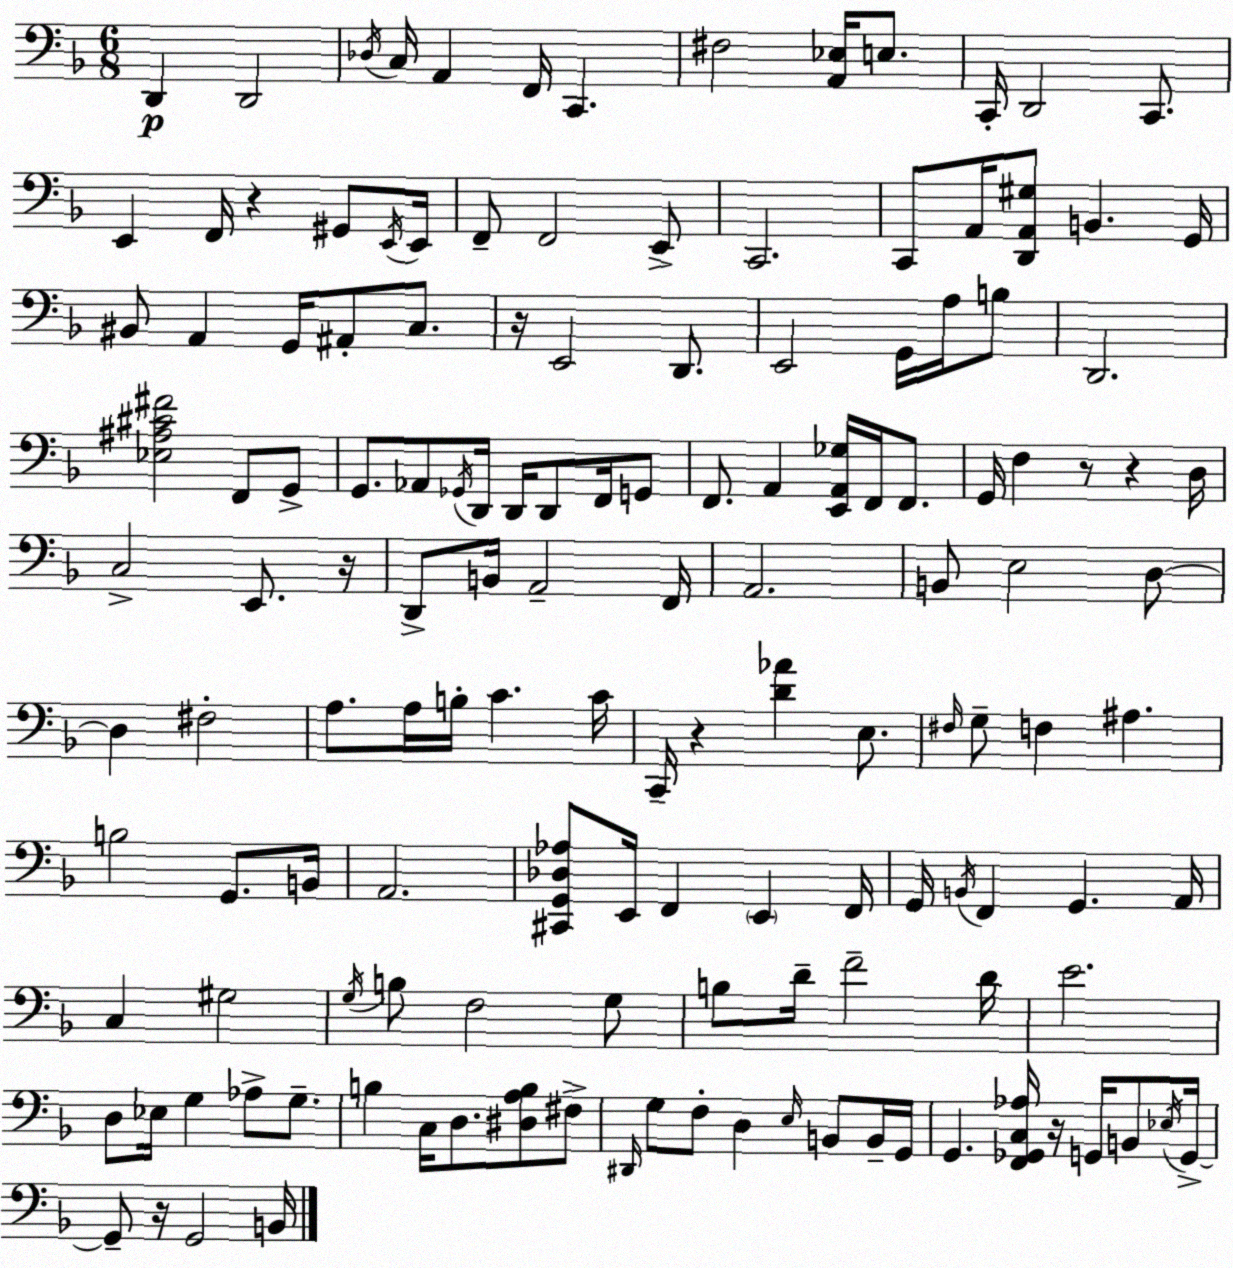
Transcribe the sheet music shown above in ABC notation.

X:1
T:
M:6/8
L:1/8
K:F clef=bass
!p!D,,2 D,,4 | {/_D,/2} C,/2 A,,2 F,,/2 C,,3 | ^F,4 [A,,_E,]/2 =E,3/2 | .C,,/2 D,,4 C,,3/2 |
E,,2 F,,/2 z2 ^G,, {/E,,/2} E,,/2 | !tenuto!F,, F,,4 !accent!E,, | C,,6 | C,, A,,/2 [D,,A,,^G,] =B,,3 =G,,/2 |
^B,, A,,2 G,,/2 .^A,, C,3/2 | z/2 E,,4 D,,3/2 | E,,4 G,,/2 A,/2 =B, | D,,6 |
[_E,^A,^C^F]4 =F,, !accent!G,, | G,,3/2 _A,, {/_G,,/2} D,,/2 D,,/2 D,, F,,/2 =G,, | F,,3/2 A,,2 [E,,A,,_G,]/2 F,,/2 F,,3/2 | G,,/2 F,2 z z2 D,/2 |
!accent!C,4 E,,3/2 z/2 | !accent!D,, =B,,/2 !tenuto!A,,4 F,,/2 | A,,6 | =B,, E,4 D,- |
D,2 .^F,4 | A,3/2 A,/2 .=B,/2 C3 C/2 | !tenuto!C,,/2 z2 [D_A]2 E,3/2 | {^F,/2} !tenuto!G, =F,2 ^A,3 |
=B,4 G,,3/2 =B,,/2 | A,,6 | [^C,,G,,_D,_A,] E,,/2 F,,2 E,,2 F,,/2 | G,,/2 {/=B,,/2} F,,2 G,,3 A,,/2 |
C,2 ^G,4 | {/G,/2} =B, F,4 G, | =B, !tenuto!D/2 !tenuto!F4 D/2 | E6 |
D, _E,/2 G,2 !accent!_A, !tenuto!G,3/2 | =B,2 C,/2 D,3/2 [^D,A,=B,] !accent!^F, | {^D,,/2} G, .F, =D,2 {E,/2} =B,, !tenuto!=B,,/2 G,,/2 | G,,3 [F,,_G,,C,_A,]/2 z/2 =G,,/2 =B,, {/_E,/2} !accent!=G,,/2- |
!tenuto!G,, z/2 G,,4 =B,,/2 |]